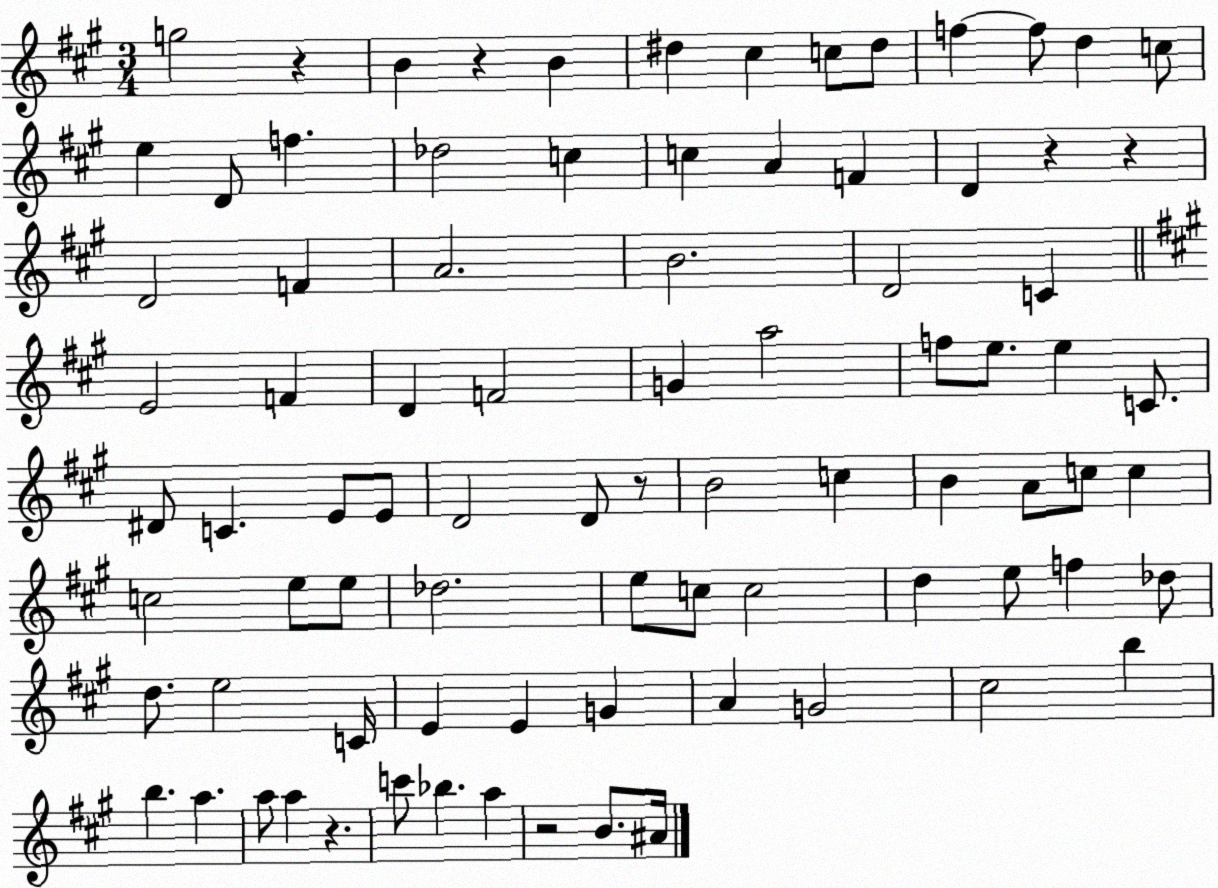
X:1
T:
M:3/4
L:1/8
K:A
=g4 z2 | B2 z2 B2 | ^d2 c2 =c ^d | =f2- =f d2 =c |
e2 D =f3 | _d4 =c2 | =c2 A2 =F2 | D2 z2 z2 |
D4 =F2 | A6 | B6 | D4 =C2 ||
K:A
E4 =F2 | D2 =F4 | =G2 a4 | =f e3/2 e2 =C3/2 |
^D =C3 E E | D4 D z | B4 =c2 | B2 A =c =c2 |
=c4 e e | _d6 | e =c =c4 | d2 e =f2 _d |
d3/2 e4 =C/2 | E2 E2 =G2 | A2 =G4 | c4 b2 |
b3 a3 | a a2 z3 | =c' _b3 a2 | z4 B3/2 ^A/2 |]